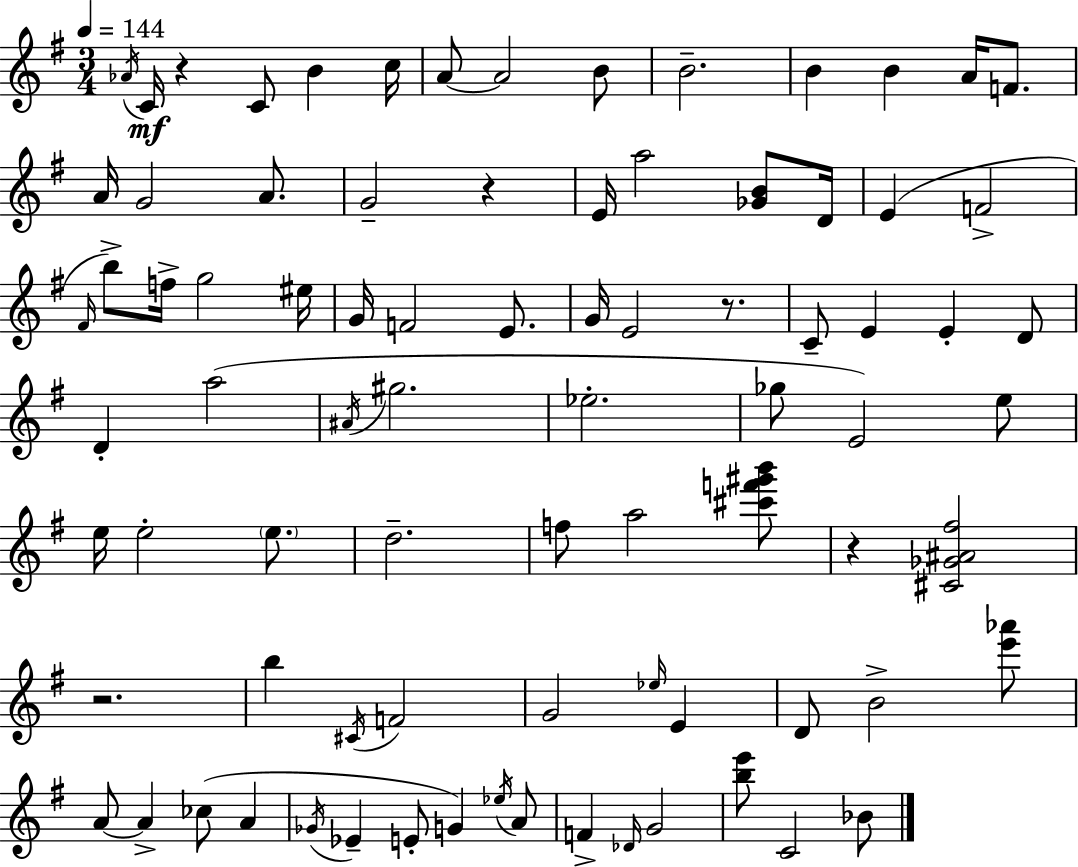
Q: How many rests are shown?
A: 5